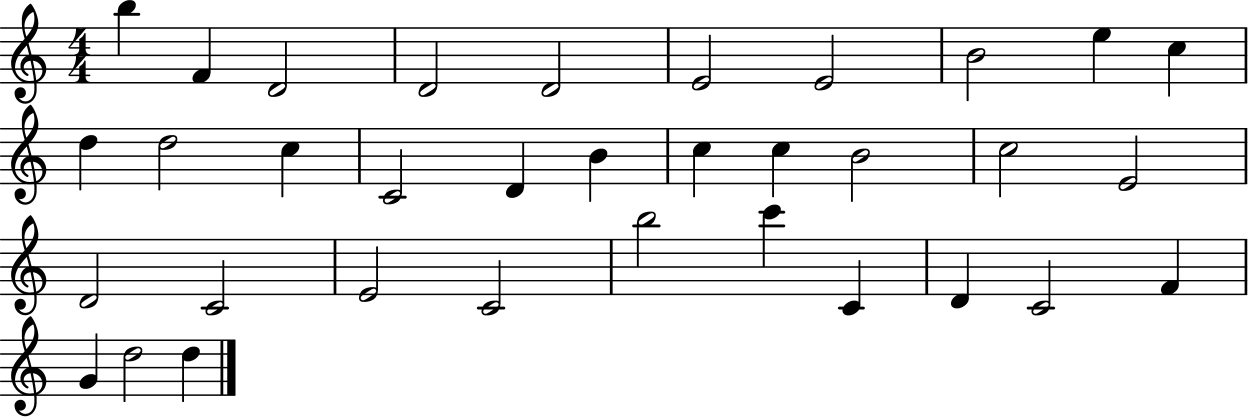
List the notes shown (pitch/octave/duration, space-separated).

B5/q F4/q D4/h D4/h D4/h E4/h E4/h B4/h E5/q C5/q D5/q D5/h C5/q C4/h D4/q B4/q C5/q C5/q B4/h C5/h E4/h D4/h C4/h E4/h C4/h B5/h C6/q C4/q D4/q C4/h F4/q G4/q D5/h D5/q